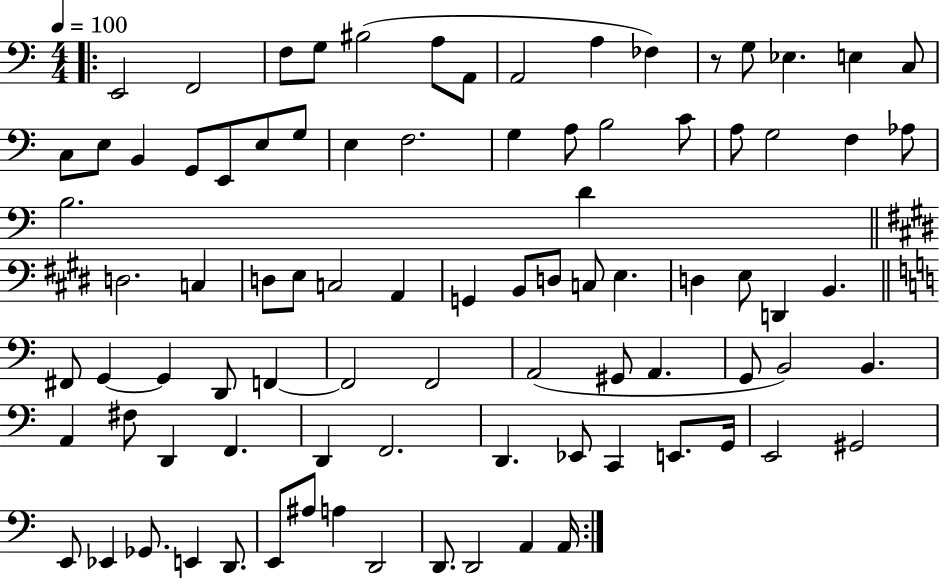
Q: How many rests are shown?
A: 1